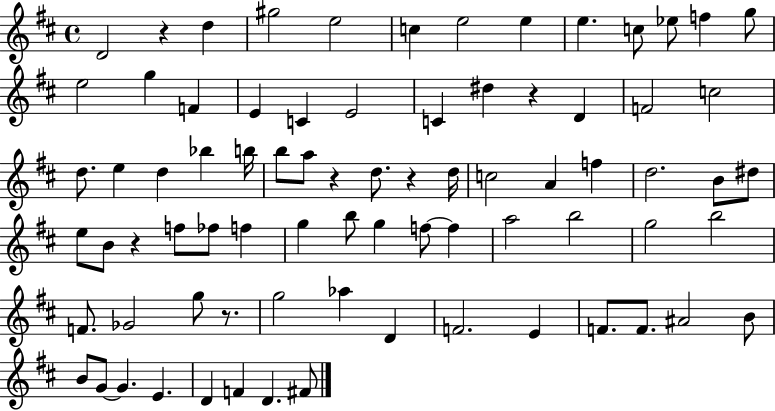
D4/h R/q D5/q G#5/h E5/h C5/q E5/h E5/q E5/q. C5/e Eb5/e F5/q G5/e E5/h G5/q F4/q E4/q C4/q E4/h C4/q D#5/q R/q D4/q F4/h C5/h D5/e. E5/q D5/q Bb5/q B5/s B5/e A5/e R/q D5/e. R/q D5/s C5/h A4/q F5/q D5/h. B4/e D#5/e E5/e B4/e R/q F5/e Fb5/e F5/q G5/q B5/e G5/q F5/e F5/q A5/h B5/h G5/h B5/h F4/e. Gb4/h G5/e R/e. G5/h Ab5/q D4/q F4/h. E4/q F4/e. F4/e. A#4/h B4/e B4/e G4/e G4/q. E4/q. D4/q F4/q D4/q. F#4/e